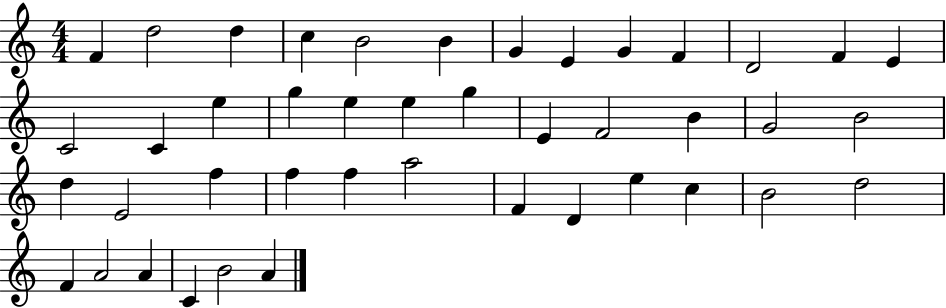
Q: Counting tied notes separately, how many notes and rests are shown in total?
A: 43